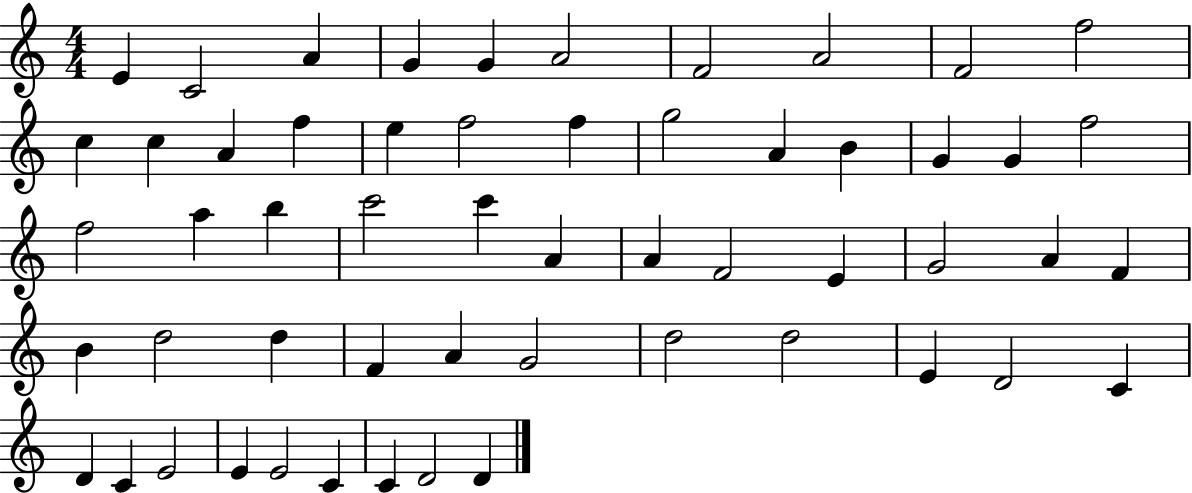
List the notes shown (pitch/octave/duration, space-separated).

E4/q C4/h A4/q G4/q G4/q A4/h F4/h A4/h F4/h F5/h C5/q C5/q A4/q F5/q E5/q F5/h F5/q G5/h A4/q B4/q G4/q G4/q F5/h F5/h A5/q B5/q C6/h C6/q A4/q A4/q F4/h E4/q G4/h A4/q F4/q B4/q D5/h D5/q F4/q A4/q G4/h D5/h D5/h E4/q D4/h C4/q D4/q C4/q E4/h E4/q E4/h C4/q C4/q D4/h D4/q